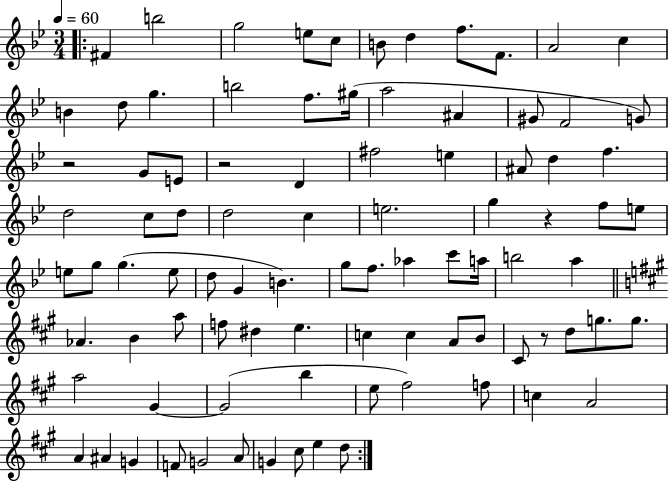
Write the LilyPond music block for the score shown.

{
  \clef treble
  \numericTimeSignature
  \time 3/4
  \key bes \major
  \tempo 4 = 60
  \repeat volta 2 { \bar ".|:" fis'4 b''2 | g''2 e''8 c''8 | b'8 d''4 f''8. f'8. | a'2 c''4 | \break b'4 d''8 g''4. | b''2 f''8. gis''16( | a''2 ais'4 | gis'8 f'2 g'8) | \break r2 g'8 e'8 | r2 d'4 | fis''2 e''4 | ais'8 d''4 f''4. | \break d''2 c''8 d''8 | d''2 c''4 | e''2. | g''4 r4 f''8 e''8 | \break e''8 g''8 g''4.( e''8 | d''8 g'4 b'4.) | g''8 f''8. aes''4 c'''8 a''16 | b''2 a''4 | \break \bar "||" \break \key a \major aes'4. b'4 a''8 | f''8 dis''4 e''4. | c''4 c''4 a'8 b'8 | cis'8 r8 d''8 g''8. g''8. | \break a''2 gis'4~ | gis'2( b''4 | e''8 fis''2) f''8 | c''4 a'2 | \break a'4 ais'4 g'4 | f'8 g'2 a'8 | g'4 cis''8 e''4 d''8 | }
}